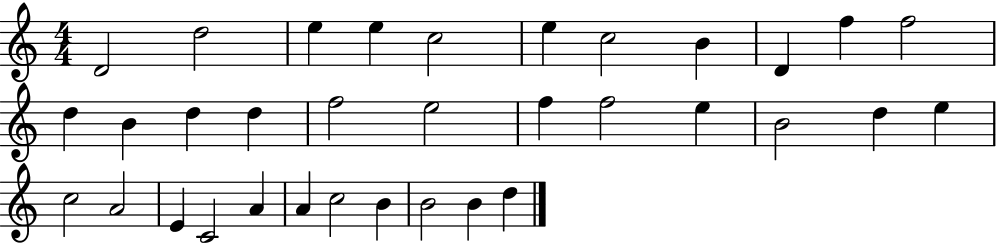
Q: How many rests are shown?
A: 0